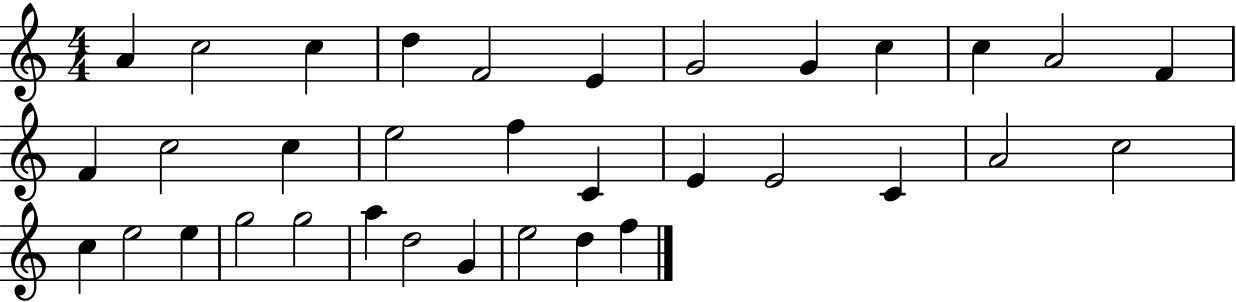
X:1
T:
M:4/4
L:1/8
K:C
A2 c4 c2 | d2 F4 E2 | G4 G2 c2 | c2 A4 F2 |
F2 c4 c2 | e4 f2 C2 | E2 E4 C2 | A4 c4 |
c2 e4 e2 | g4 g4 | a2 d4 G2 | e4 d2 f2 |]